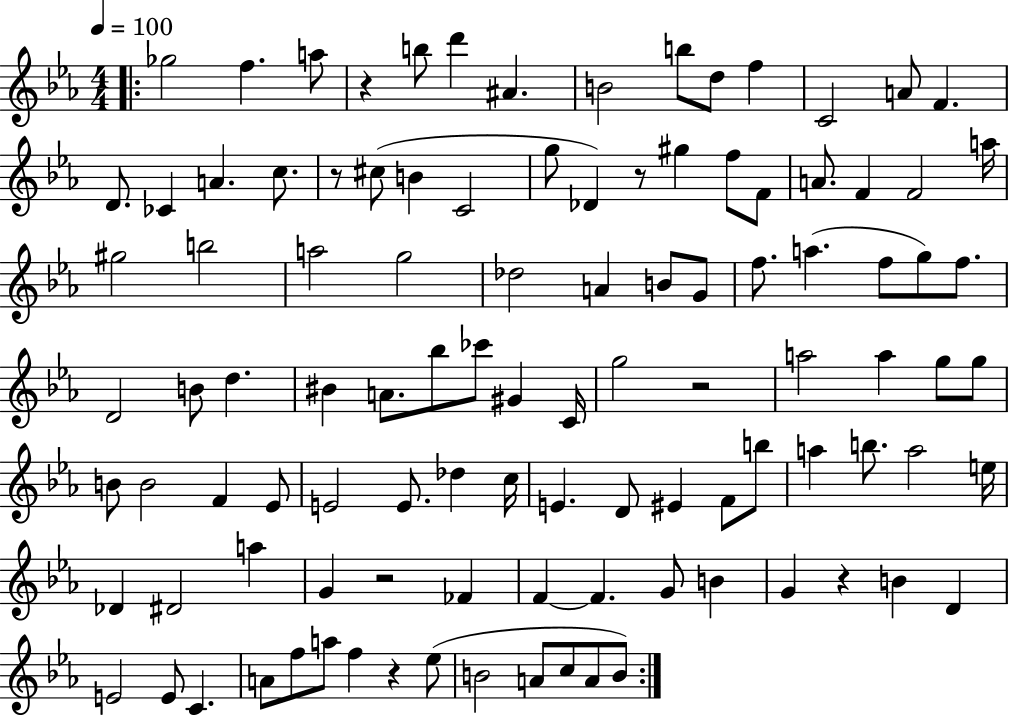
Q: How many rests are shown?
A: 7